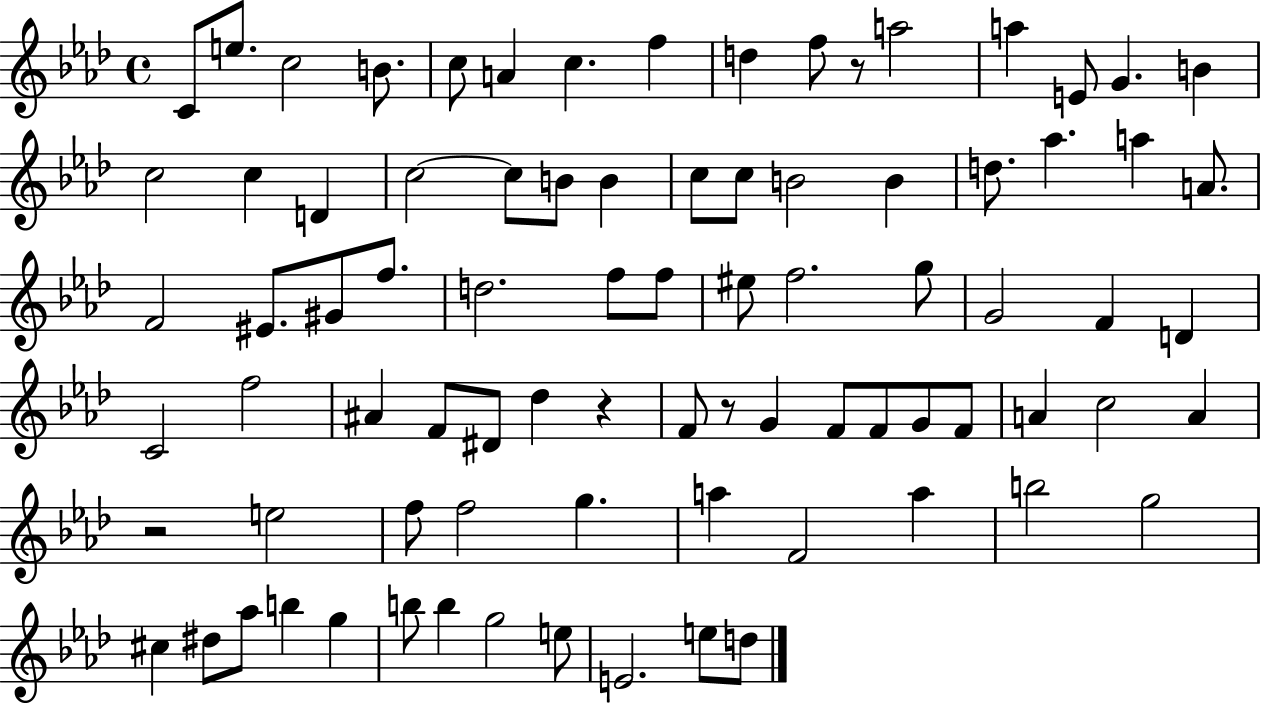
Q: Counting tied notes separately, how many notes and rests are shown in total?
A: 83